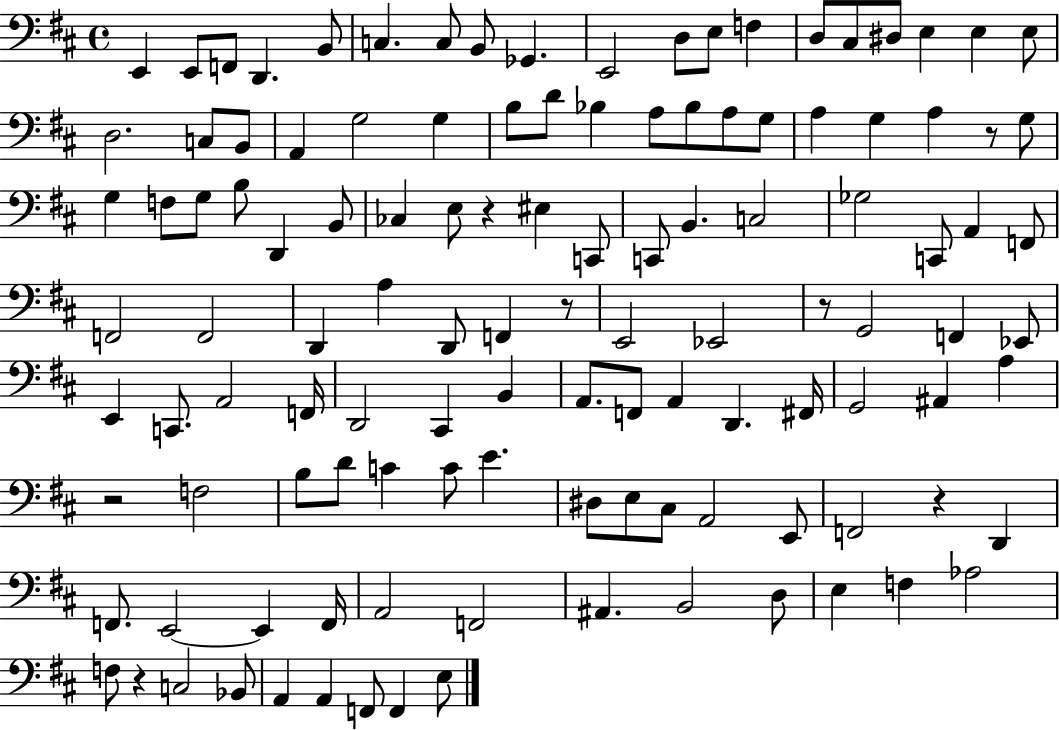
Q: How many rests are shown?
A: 7